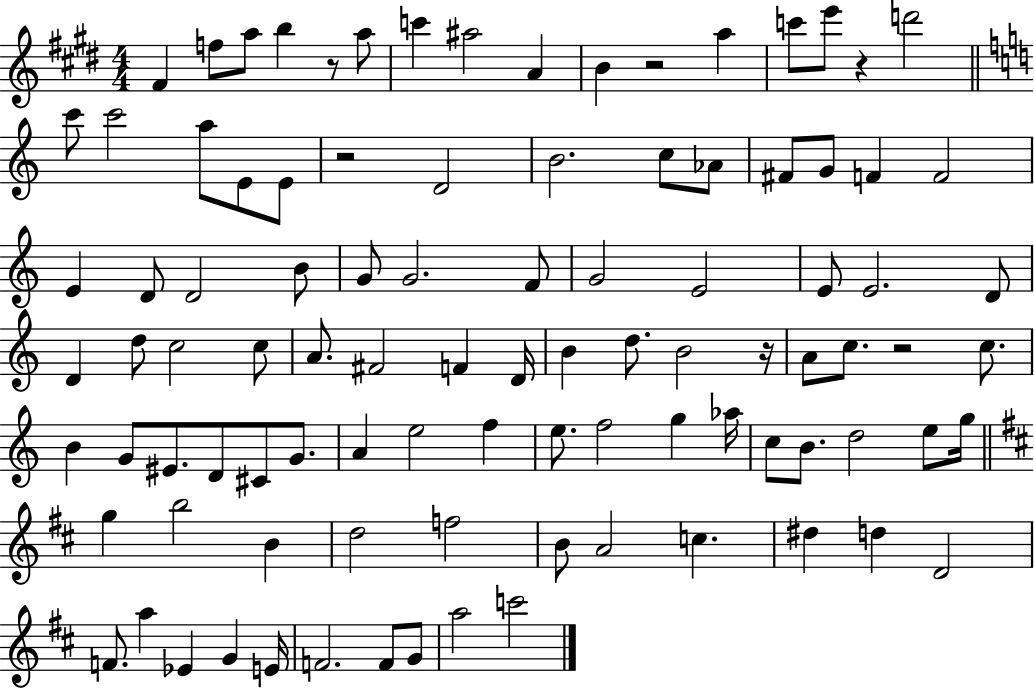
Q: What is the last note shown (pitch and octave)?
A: C6